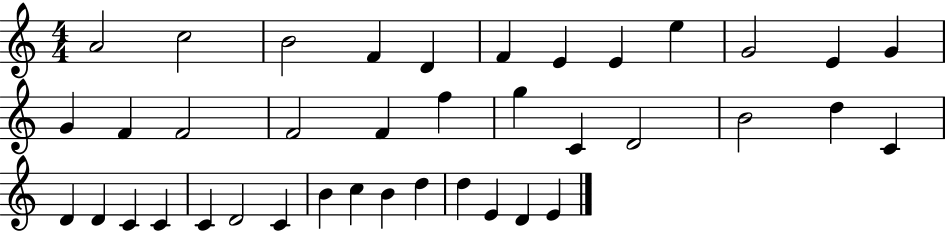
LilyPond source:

{
  \clef treble
  \numericTimeSignature
  \time 4/4
  \key c \major
  a'2 c''2 | b'2 f'4 d'4 | f'4 e'4 e'4 e''4 | g'2 e'4 g'4 | \break g'4 f'4 f'2 | f'2 f'4 f''4 | g''4 c'4 d'2 | b'2 d''4 c'4 | \break d'4 d'4 c'4 c'4 | c'4 d'2 c'4 | b'4 c''4 b'4 d''4 | d''4 e'4 d'4 e'4 | \break \bar "|."
}